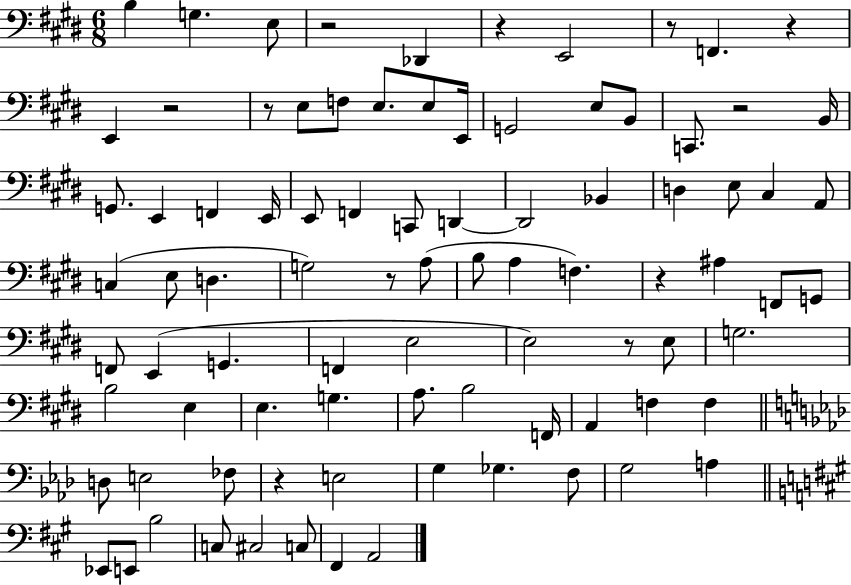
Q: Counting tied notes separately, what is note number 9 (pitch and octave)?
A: F3